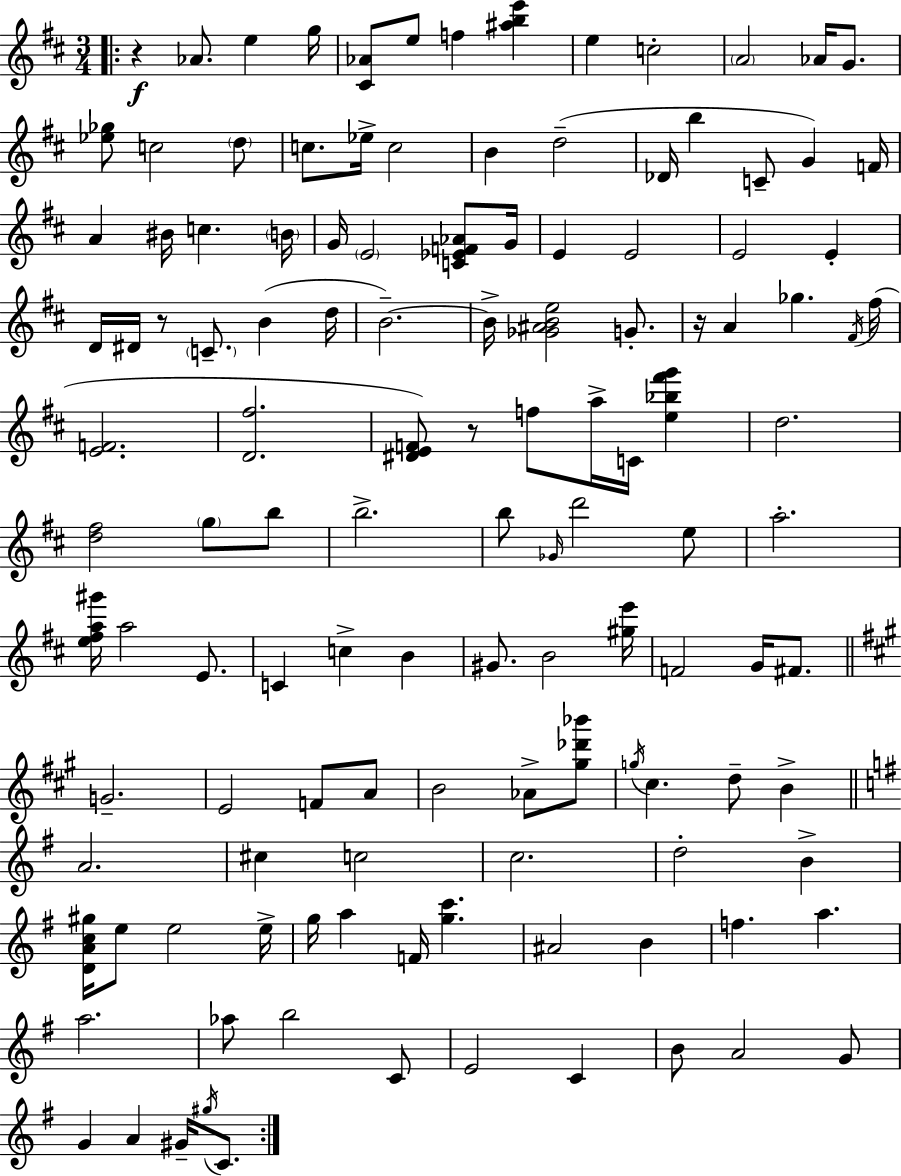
R/q Ab4/e. E5/q G5/s [C#4,Ab4]/e E5/e F5/q [A#5,B5,E6]/q E5/q C5/h A4/h Ab4/s G4/e. [Eb5,Gb5]/e C5/h D5/e C5/e. Eb5/s C5/h B4/q D5/h Db4/s B5/q C4/e G4/q F4/s A4/q B#4/s C5/q. B4/s G4/s E4/h [C4,Eb4,F4,Ab4]/e G4/s E4/q E4/h E4/h E4/q D4/s D#4/s R/e C4/e. B4/q D5/s B4/h. B4/s [Gb4,A#4,B4,E5]/h G4/e. R/s A4/q Gb5/q. {F#4/s} F#5/s [E4,F4]/h. [D4,F#5]/h. [D#4,E4,F4]/e R/e F5/e A5/s C4/s [E5,Bb5,F#6,G6]/q D5/h. [D5,F#5]/h G5/e B5/e B5/h. B5/e {Gb4/s} D6/h E5/e A5/h. [E5,F#5,A5,G#6]/s A5/h E4/e. C4/q C5/q B4/q G#4/e. B4/h [G#5,E6]/s F4/h G4/s F#4/e. G4/h. E4/h F4/e A4/e B4/h Ab4/e [G#5,Db6,Bb6]/e {G5/s} C#5/q. D5/e B4/q A4/h. C#5/q C5/h C5/h. D5/h B4/q [D4,A4,C5,G#5]/s E5/e E5/h E5/s G5/s A5/q F4/s [G5,C6]/q. A#4/h B4/q F5/q. A5/q. A5/h. Ab5/e B5/h C4/e E4/h C4/q B4/e A4/h G4/e G4/q A4/q G#4/s {G#5/s} C4/e.